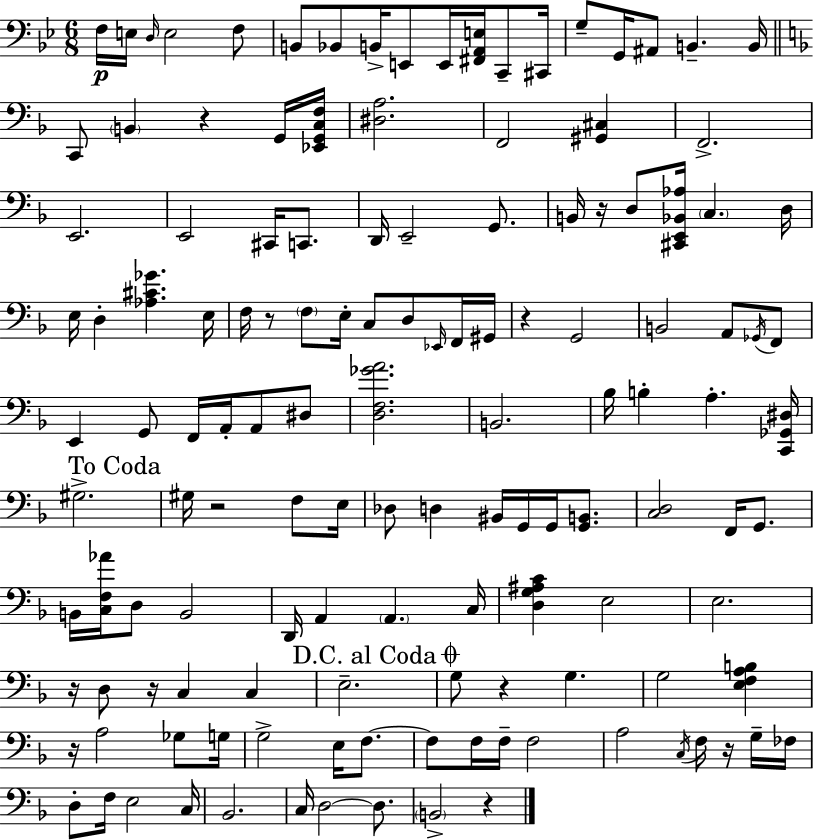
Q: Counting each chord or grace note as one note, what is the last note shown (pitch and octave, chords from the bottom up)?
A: B2